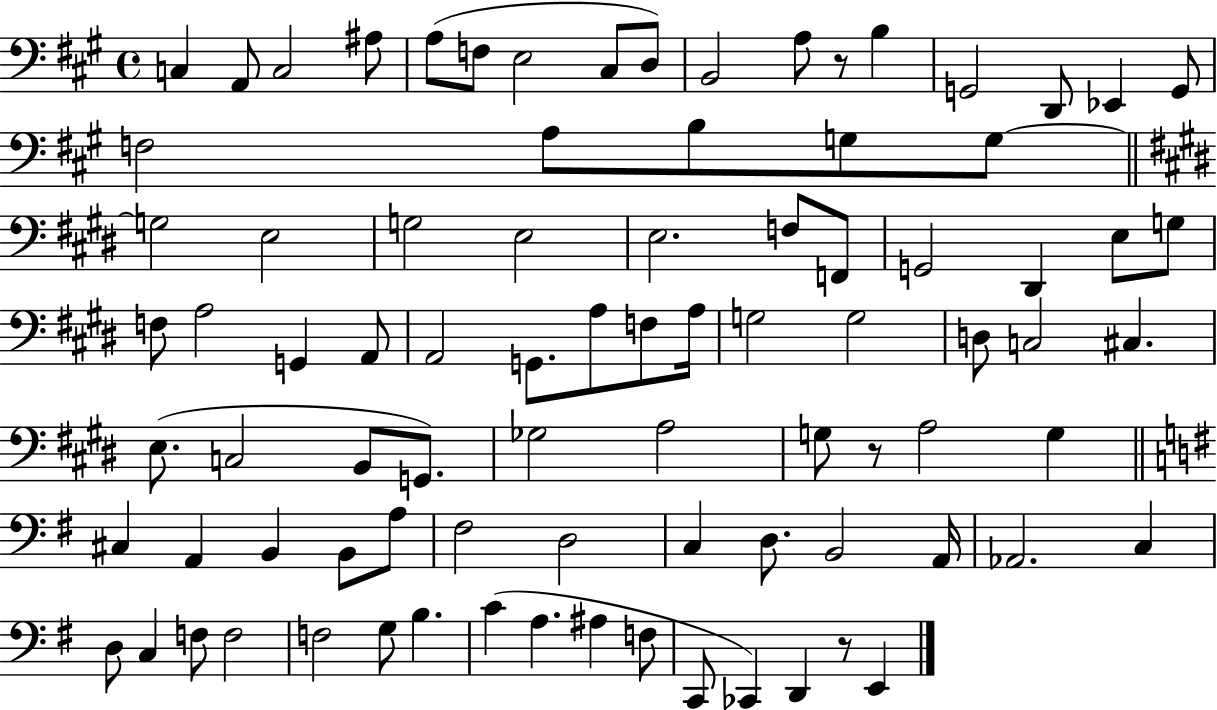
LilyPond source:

{
  \clef bass
  \time 4/4
  \defaultTimeSignature
  \key a \major
  c4 a,8 c2 ais8 | a8( f8 e2 cis8 d8) | b,2 a8 r8 b4 | g,2 d,8 ees,4 g,8 | \break f2 a8 b8 g8 g8~ | \bar "||" \break \key e \major g2 e2 | g2 e2 | e2. f8 f,8 | g,2 dis,4 e8 g8 | \break f8 a2 g,4 a,8 | a,2 g,8. a8 f8 a16 | g2 g2 | d8 c2 cis4. | \break e8.( c2 b,8 g,8.) | ges2 a2 | g8 r8 a2 g4 | \bar "||" \break \key g \major cis4 a,4 b,4 b,8 a8 | fis2 d2 | c4 d8. b,2 a,16 | aes,2. c4 | \break d8 c4 f8 f2 | f2 g8 b4. | c'4( a4. ais4 f8 | c,8 ces,4) d,4 r8 e,4 | \break \bar "|."
}